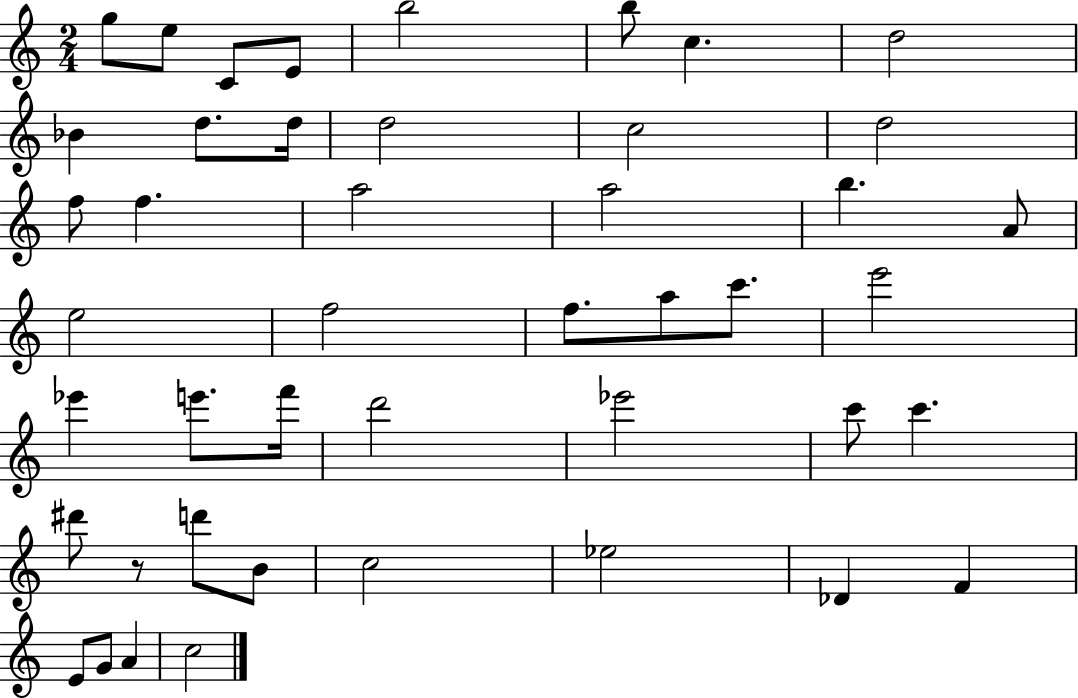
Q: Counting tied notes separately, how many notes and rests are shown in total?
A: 45